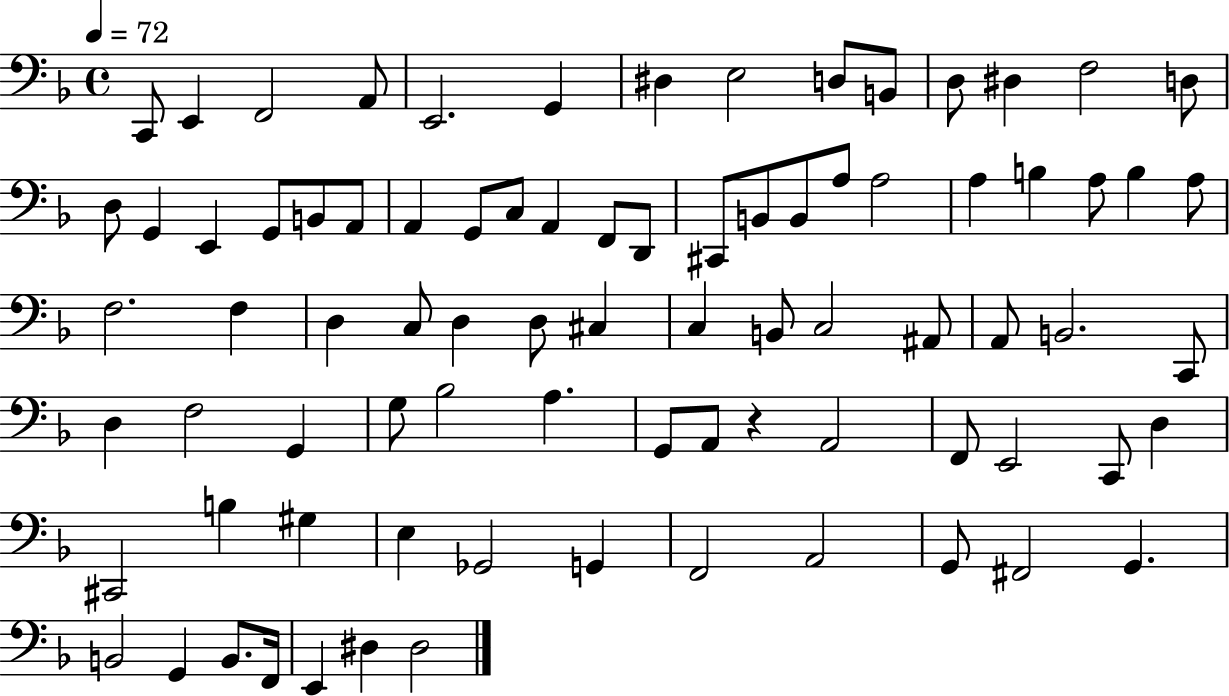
X:1
T:
M:C
L:1/8
Q:1/4=72
K:F clef=bass
C,, E,,2 F,,4 A,, | E,,6 G,,2 | ^D,2 E,4 =D, =B,, | D, ^D,2 F,4 =D, |
D, G,,2 E,,2 G,, =B,, A,, | A,,2 G,, C, A,,2 F,, D,, | ^C,, =B,, =B,, A, A,4 | A,2 =B,2 A, =B,2 A, |
F,6 F,2 | D,2 C, D,2 D, ^C,2 | C,2 =B,, C,4 ^A,, | A,, =B,,6 C,, |
D,2 F,4 G,,2 | G, B,4 A,3 | G,, A,, z2 A,,4 | F,, E,,4 C,, D,2 |
^C,,4 =B,2 ^G,2 | E,2 _G,,4 =G,,2 | F,,4 A,,4 | G,, ^F,,4 G,,3 |
=B,,4 G,,2 =B,,3/2 F,,/2 | E,,2 ^D,2 ^D,4 |]